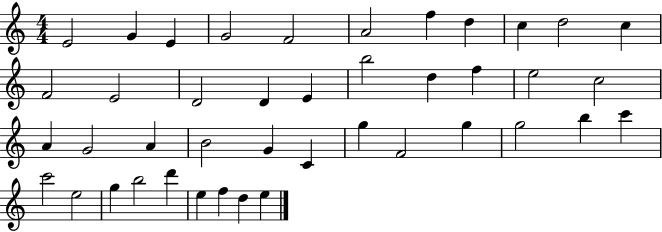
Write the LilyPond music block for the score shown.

{
  \clef treble
  \numericTimeSignature
  \time 4/4
  \key c \major
  e'2 g'4 e'4 | g'2 f'2 | a'2 f''4 d''4 | c''4 d''2 c''4 | \break f'2 e'2 | d'2 d'4 e'4 | b''2 d''4 f''4 | e''2 c''2 | \break a'4 g'2 a'4 | b'2 g'4 c'4 | g''4 f'2 g''4 | g''2 b''4 c'''4 | \break c'''2 e''2 | g''4 b''2 d'''4 | e''4 f''4 d''4 e''4 | \bar "|."
}